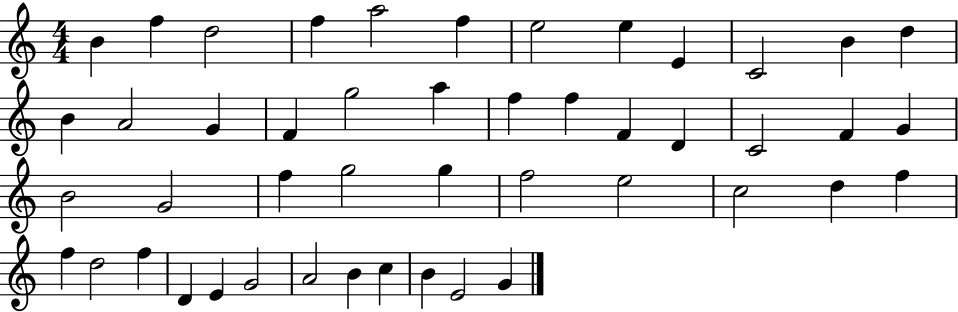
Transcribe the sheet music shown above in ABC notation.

X:1
T:
M:4/4
L:1/8
K:C
B2 f2 d4 | f2 a4 f2 | e4 e2 E2 | C4 B2 d2 |
B2 A4 G2 | F2 g4 a2 | f2 f2 F2 D2 | C4 F2 G2 |
B4 G4 | f2 g4 g2 | f4 e4 | c4 d2 f2 |
f2 d4 f2 | D2 E2 G4 | A4 B2 c2 | B2 E4 G2 |]